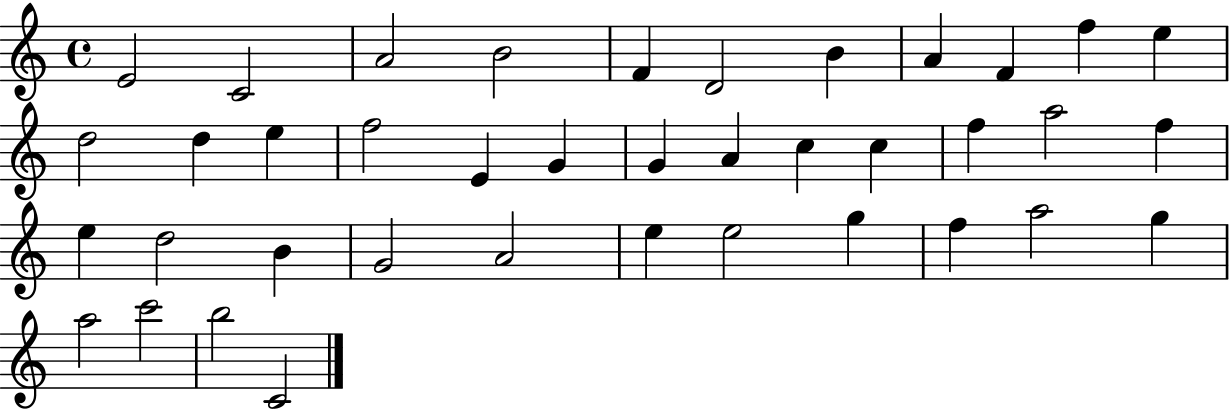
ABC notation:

X:1
T:
M:C
L:1/8
K:C
E4 C4 | A4 B4 | F2 D4 B2 | A2 F2 f2 e2 |
d4 d2 e2 | f4 E2 G2 | G2 A2 c2 c2 | f2 a4 f2 |
e2 d4 B2 | G4 A4 | e2 e4 g2 | f2 a4 g2 |
a4 c'4 | b4 C4 |]